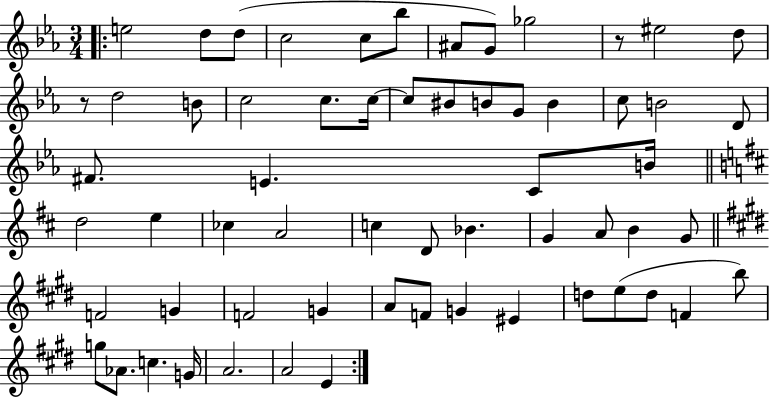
X:1
T:
M:3/4
L:1/8
K:Eb
|: =e4 d (d | c4 c b | ^A G) _g4 | z ^e4 d |
z d4 =B | c4 c3/2 c/2- | c ^B =B G =B2 | c =B4 D |
^F3/2 =E3 C =B/2 ||
K:Bm
d4 e2 | _c2 A4 | =c2 D _B3 | G2 A B2 G ||
K:E
=F4 =G2 | =F4 =G2 | A =F =G2 ^E2 | =d (e =d =F2 b) |
=g _A3/2 =c3 =G/2 | A6 | A4 E2 :|